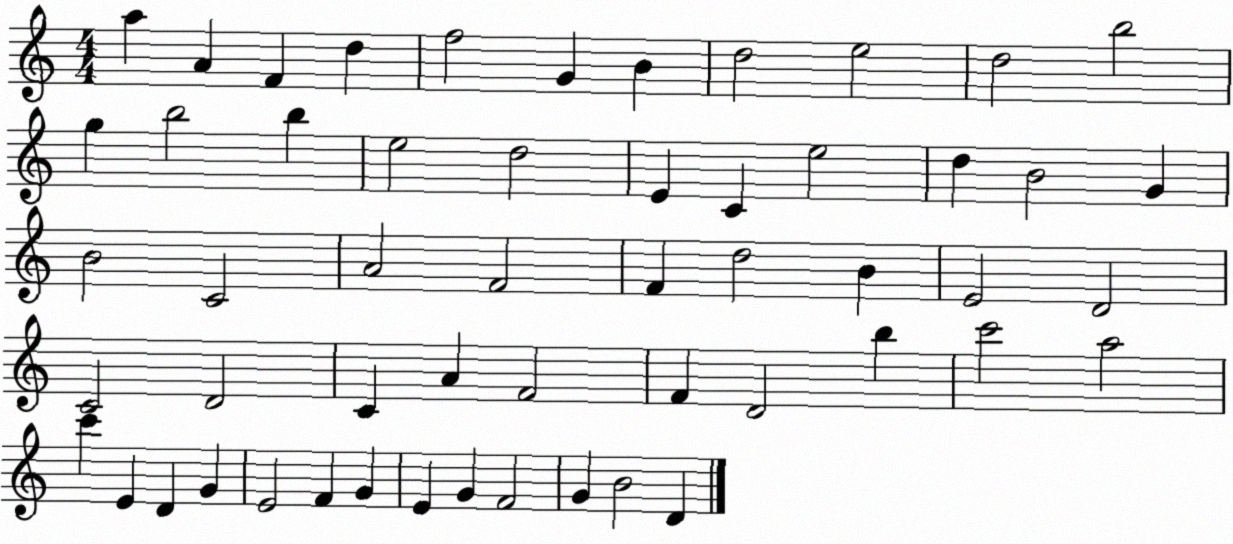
X:1
T:
M:4/4
L:1/8
K:C
a2 A2 F2 d2 | f4 G2 B2 | d4 e4 | d4 b4 |
g2 b4 b2 | e4 d4 | E2 C2 e4 | d2 B4 G2 |
B4 C4 | A4 F4 | F2 d4 B2 | E4 D4 |
C4 D4 | C2 A2 F4 | F2 D4 b2 | c'4 a4 |
c'2 E2 D2 G2 | E4 F2 G2 | E2 G2 F4 | G2 B4 D2 |]